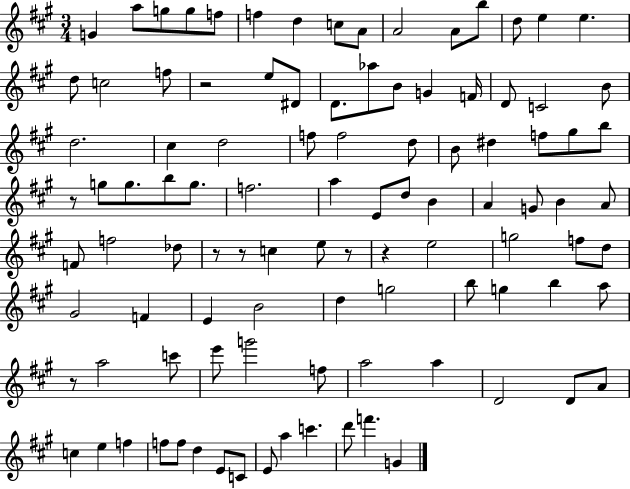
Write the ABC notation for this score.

X:1
T:
M:3/4
L:1/8
K:A
=G2 a =g =g =f | =f2 d2 =c A | A4 A b | d e2 e3 |
d =c4 =f | z4 e ^D | D3/2 _a B =G2 =F/2 | D =C4 B |
d6 | c2 d4 | =f =f4 d | B ^d2 =f g b |
z =g =g3/2 b =g3/2 | =f6 | a2 E d B2 | A2 =G B2 A |
=F =f4 _d | z z =c2 e z | z2 e4 | =g4 =f d |
G4 =F2 | E2 B4 | d2 =g4 | b =g2 b2 a |
z a4 =c' | e' =g'4 =f | a4 a2 | D4 D A |
=c2 e2 =f2 | =f =f d2 E =C | E a2 =c'3 | d' =f'3 =G2 |]